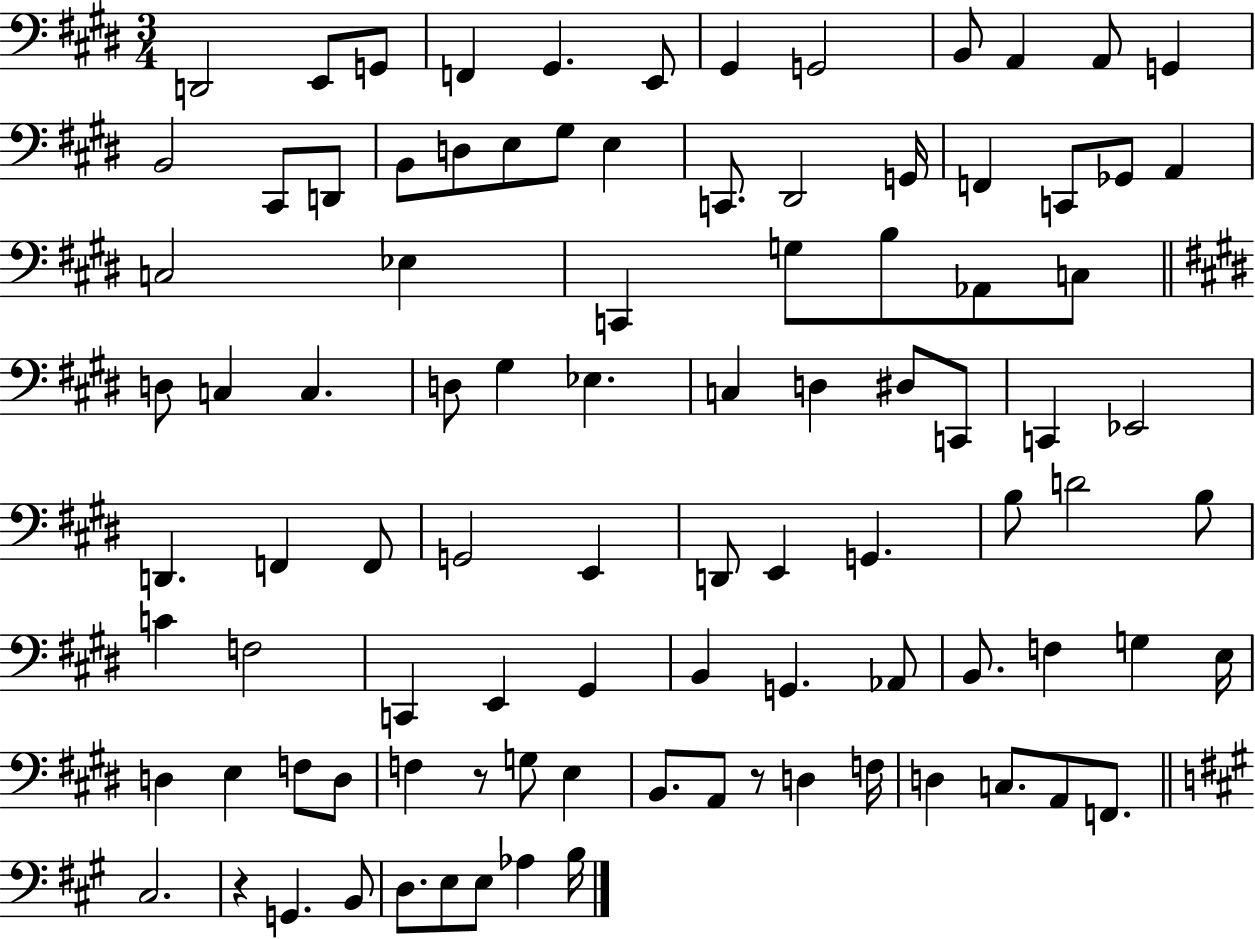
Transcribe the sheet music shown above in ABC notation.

X:1
T:
M:3/4
L:1/8
K:E clef=bass
=D,,4 E,, =G,, | =F,,2 G,,3 E,, | G,,2 =G,,4 | B,, A,,2 A,, =G,,2 |
B,,4 C,, =D,, | B,, =D, E, G, E,2 | =C,,3/2 D,,4 =G,,/2 | =F,,2 =C,, _G,, A,,2 |
=C,4 _E,2 | =C,,2 =G, B, _A,, =C, ||
K:E clef=bass
=D, =C,2 =C,3 | =D, G,2 _E,3 | =C,2 =D,2 ^D, =C,, | =C,,2 _E,,4 |
=D,,3 =F,,2 =F,, | =G,,4 E,,2 | =D,, E,,2 =G,,3 | B, =D4 B, |
=C2 =F,4 | =C,,2 E,,2 G,,2 | B,,2 =G,,3 _A,, | B,,3/2 =F,2 =G,2 E,/2 |
=D,2 E,2 =F, =D, | =F,2 z =G, E,2 | B,,3/2 A,, z =D,2 =F,/2 | =D,2 =C,3/2 A,, =F,,3/2 ||
K:A clef=bass
C,6 | z2 =G,,3 B,, | D,3/2 E, E, _A,2 B,/2 |]